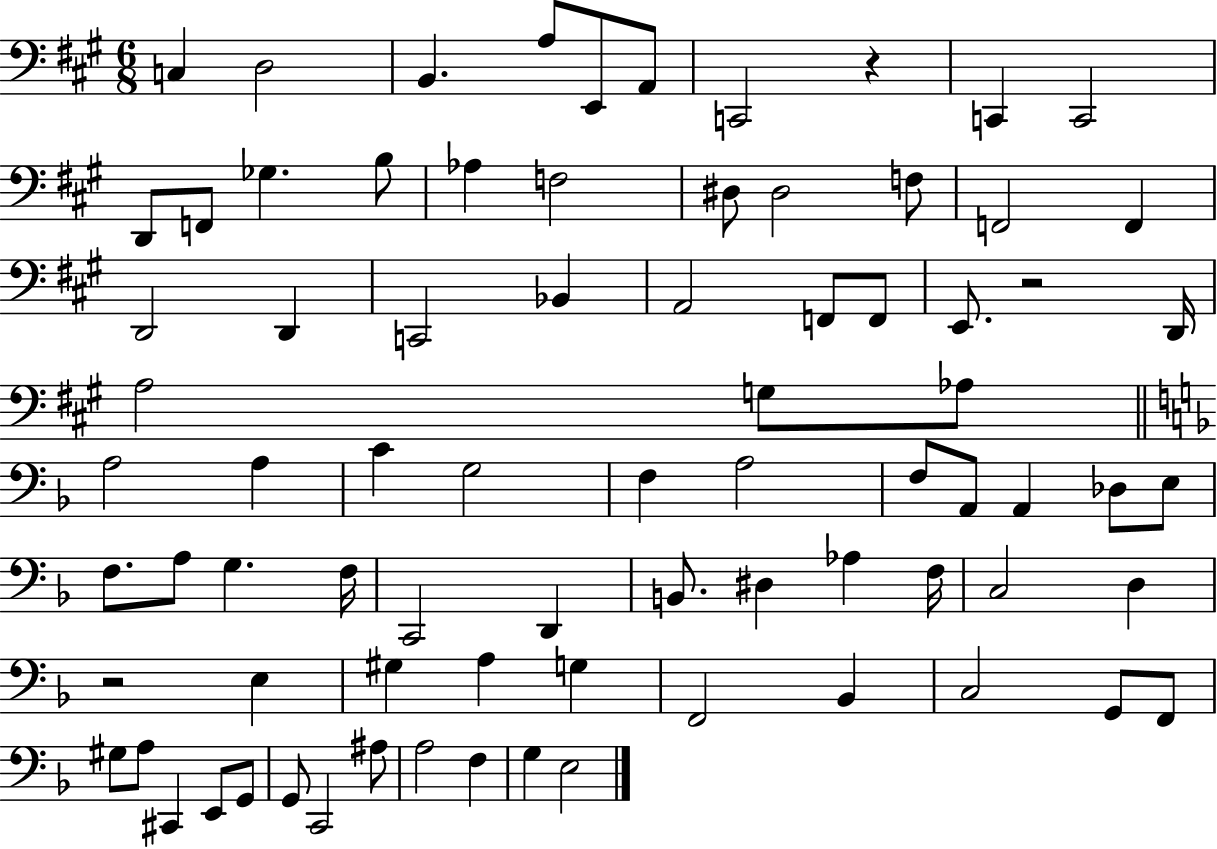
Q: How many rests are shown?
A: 3